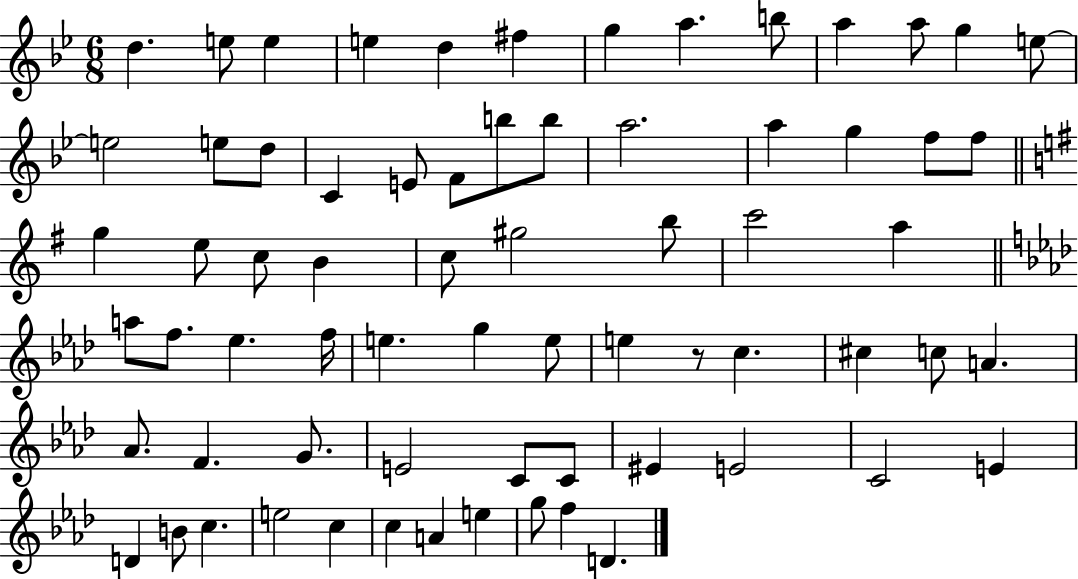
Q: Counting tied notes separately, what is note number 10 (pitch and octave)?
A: A5